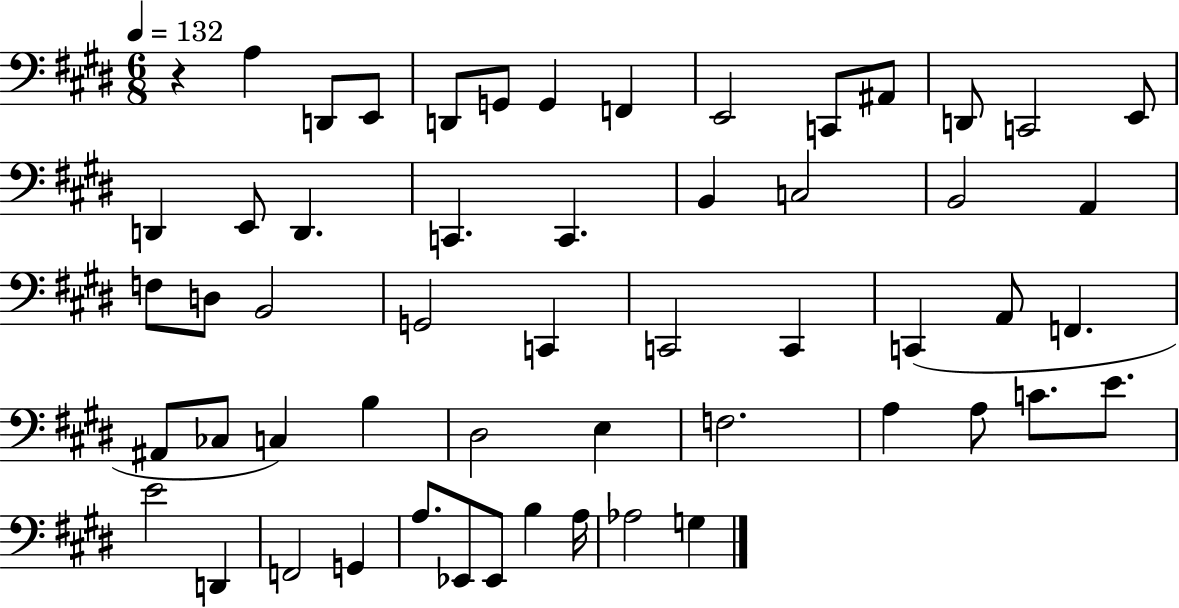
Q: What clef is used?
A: bass